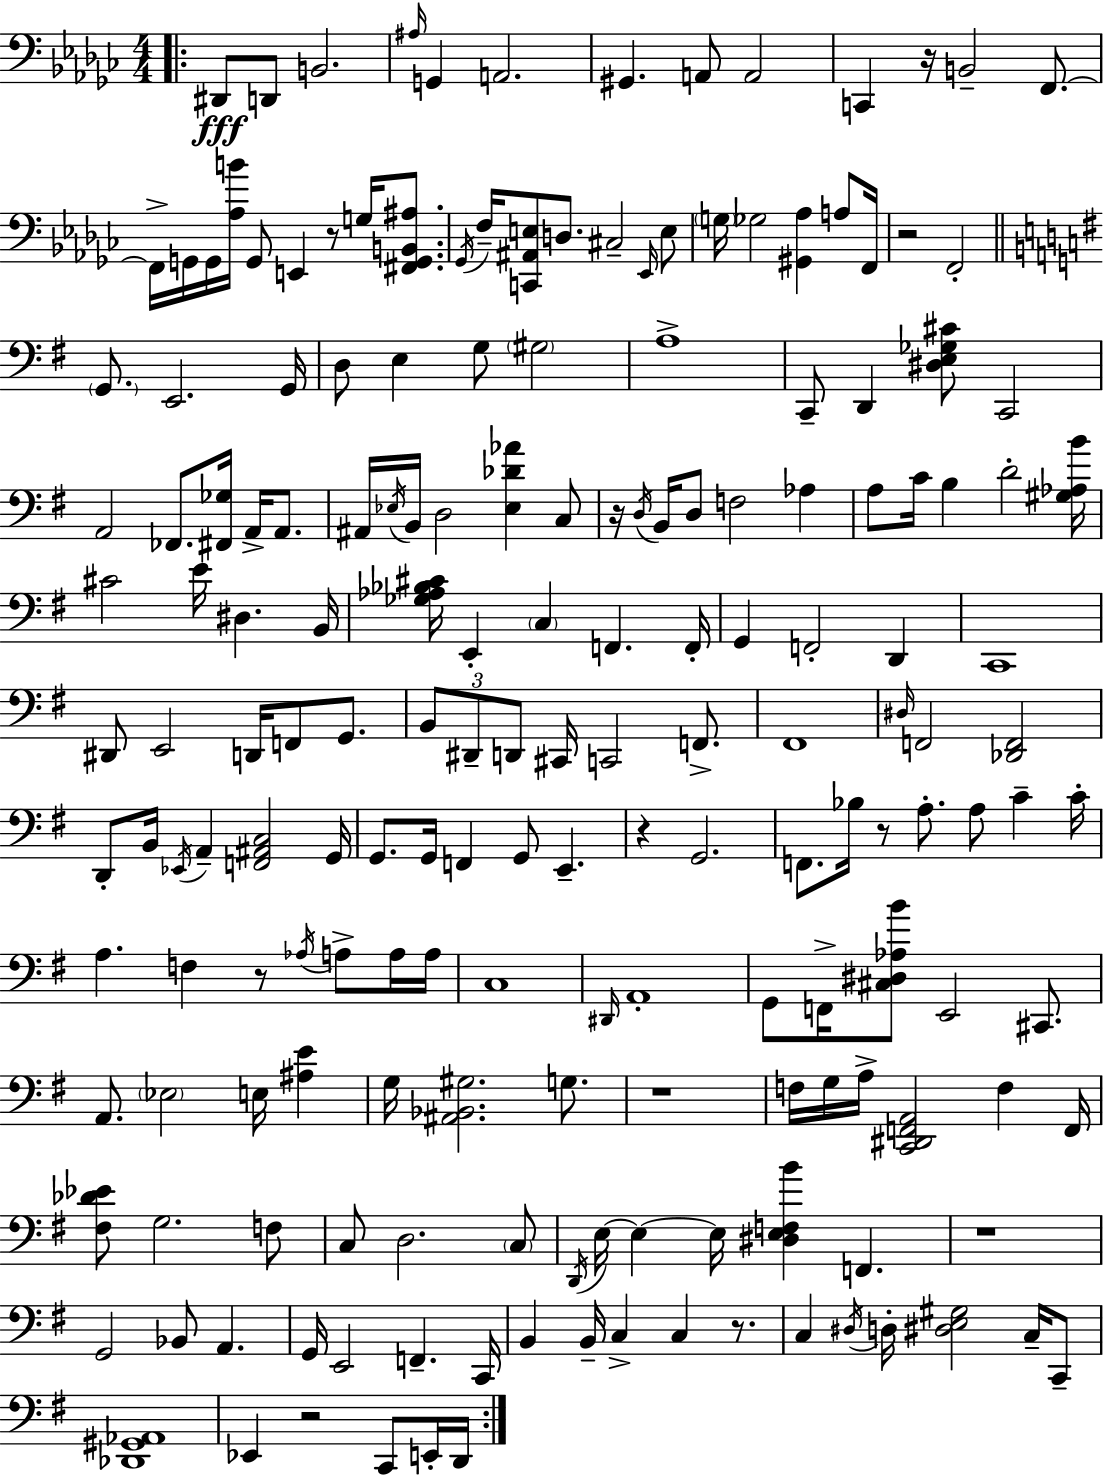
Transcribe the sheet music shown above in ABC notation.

X:1
T:
M:4/4
L:1/8
K:Ebm clef=bass
|: !fff!^D,, =D,, =B,,6 | {^A,/2} =G,,2 =A,,6 | ^G,,3 =A,, =A,,4 | =C,,2 z/2 !tenuto!=B,,4 F,,3/2- |
!accent!F,,/2 =G,,/2 =G,,/2 [A,=B]/2 =G,, =E,,2 z =G,/2 [^F,,=G,,=B,,^A,]3/2 | {/G,,/2} !tenuto!F,/2 [=C,,^A,,=E,] =D,3/2 !tenuto!^C,4 {_E,,/2} =E, | =G,/2 _G,4 [^G,,A,]2 =A, F,,/2 | z4 .F,,4 ||
K:G clef=bass
G,,3/2 E,,6 G,,/2 | D, E,2 G, ^G,4 | !accent!A,8 | !tenuto!C,, D,,2 [^D,E,_G,^C] =C,,4 |
A,,4 _F,,3/2 [^F,,_G,]/2 !accent!A,,/2 A,,3/2 | ^A,,/2 {/_E,/2} B,,/2 D,4 [_E,_D_A]2 C, | z/2 {/D,/2} B,,/2 D, =F,4 _A,2 | A, C/2 B,2 .D4 [^G,_A,B]/2 |
^C4 E/2 ^D,3 B,,/2 | [_G,_A,_B,^C]/2 .E,,2 =C,2 =F,,3 .=F,,/2 | G,,2 .=F,,4 D,,2 | C,,8 |
^D,, E,,4 =D,,/2 =F,, G,,3/2 | (3B,, !tenuto!^D,, =D,, ^C,,/2 =C,,4 !accent!=F,,3/2 | F,,8 | {^D,/2} =F,,4 [_D,,=F,,]4 |
.D,, B,,/2 {/_E,,/2} !tenuto!A,,2 [=F,,^A,,C,]4 G,,/2 | G,,3/2 G,,/2 =F,,2 G,, !tenuto!E,,3 | z2 G,,6 | =F,,3/2 _B,/2 z .A,3/2 A, !tenuto!C2 .C/2 |
A,3 =F,2 z {/_A,/2} !accent!=A, =A,/2 =A,/2 | C,8 | {^D,,/2} .A,,8 | G,, !accent!=F,,/2 [^C,^D,_A,B] E,,4 ^C,,3/2 |
A,,3/2 _E,4 =E,/2 [^A,=E]2 | G,/2 [^A,,_B,,^G,]6 =G,3/2 | z8 | =F,/2 G,/2 !accent!A,/2 [C,,^D,,=F,,A,,]4 =F,2 =F,,/2 |
[F,_D_E] G,6 =F, | C, D,6 C, | {/D,,/2} E,/2- E,2- E,/2 [^D,E,=F,B]2 =F,,3 | z8 |
G,,4 _B,, A,,3 | G,,/2 E,,4 !tenuto!=F,,3 C,,/2 | B,,2 !tenuto!B,,/2 !accent!C,2 C,2 z3/2 | C,2 {/^D,/2} .=D,/2 [^D,E,^G,]4 !tenuto!C,/2 !tenuto!C,, |
[_D,,^G,,_A,,]8 | _E,,2 z4 C,, .=E,,/2 D,,/2 :|